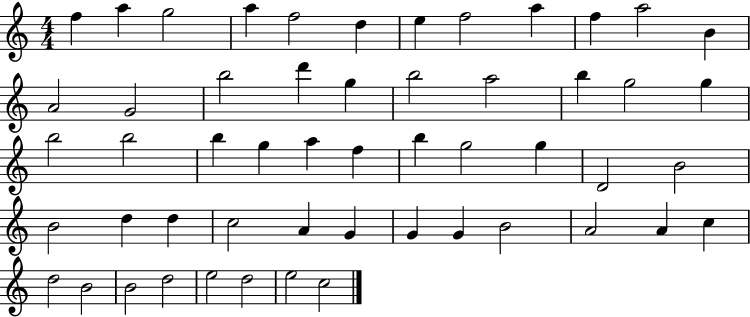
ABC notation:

X:1
T:
M:4/4
L:1/8
K:C
f2 a2 g4 | a2 f4 d2 | e2 f4 a2 | f2 a4 B2 |
A4 G4 | b4 d'2 g2 | b4 a4 | b2 g4 g2 |
b4 b4 | b2 g2 a2 f2 | b2 g4 g2 | D4 B4 |
B4 d2 d2 | c4 A2 G2 | G2 G2 B4 | A4 A2 c2 |
d4 B4 | B4 d4 | e4 d4 | e4 c4 |]